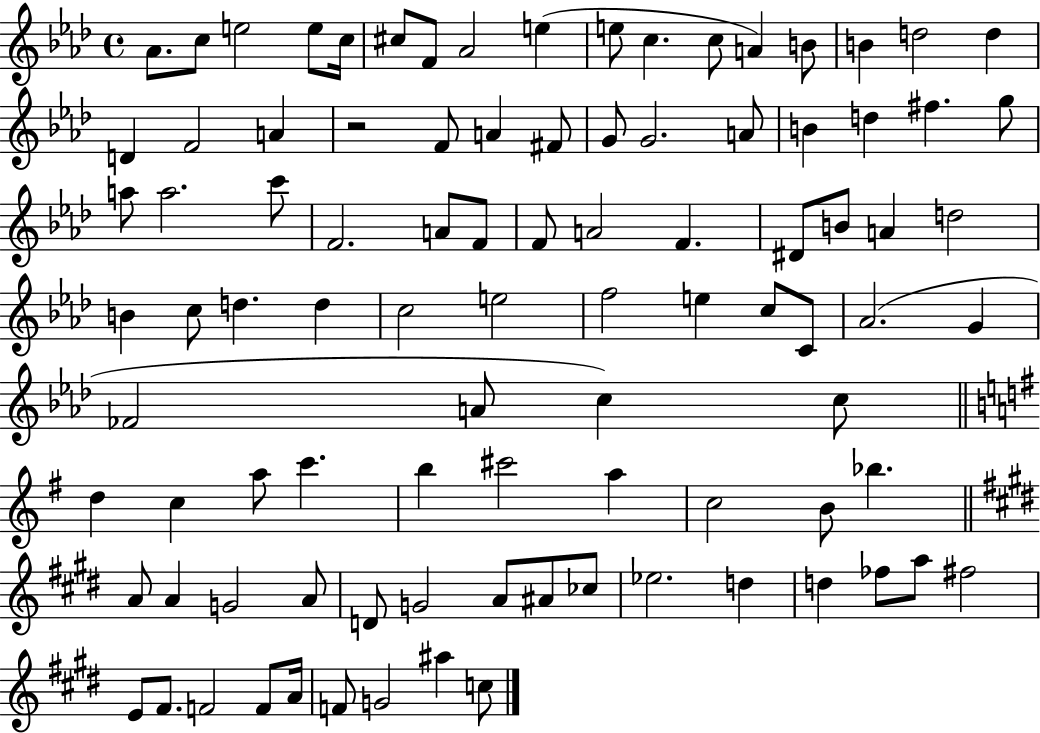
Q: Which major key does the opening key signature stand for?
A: Ab major